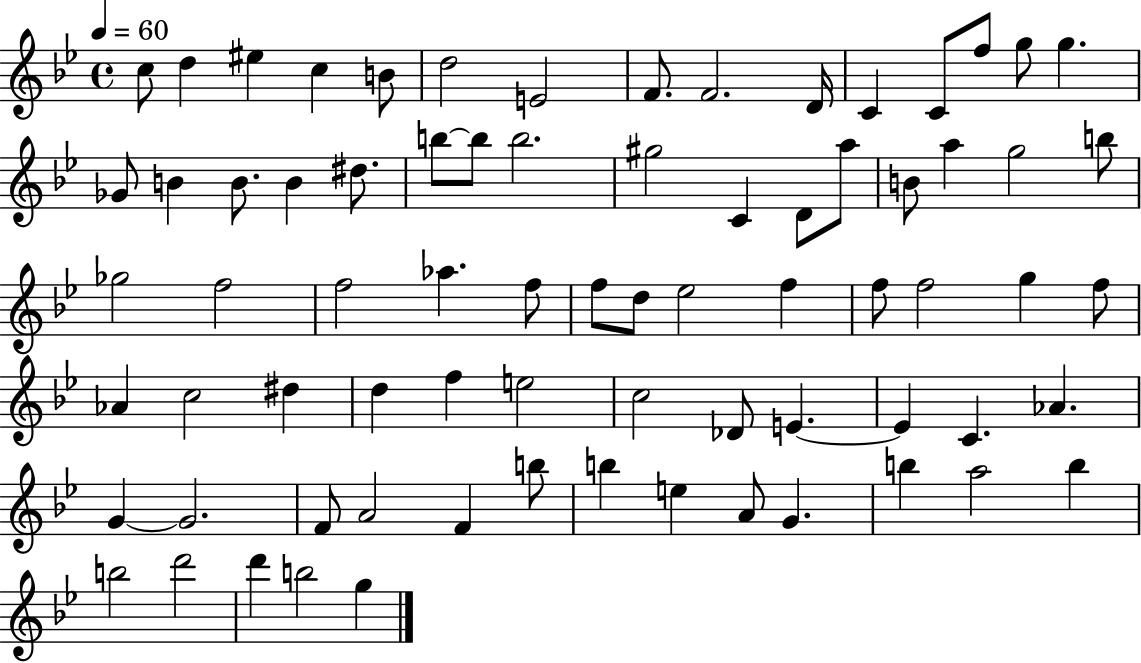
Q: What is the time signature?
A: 4/4